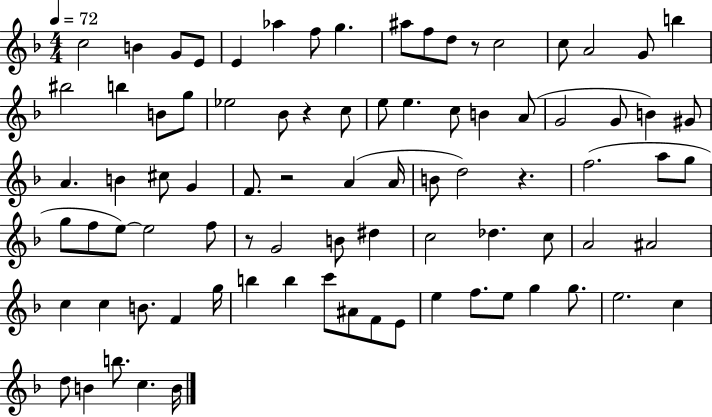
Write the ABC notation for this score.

X:1
T:
M:4/4
L:1/8
Q:1/4=72
K:F
c4 =B2 G E | E2 _a2 f g3 | ^a f d z c4 | c A4 G =b2 |
^b4 =b2 =B g | _e4 B z2 c | e e3 c =B2 (A | G4 G =B2) ^G |
A3 =B2 ^c G2 | F3/2 z4 (A2 A/2 | =B d4) z3 | (f6 a g |
g f e-) e4 f | z G4 =B ^d2 | c4 _d3 c | A4 ^A4 |
c2 c2 =B3/2 F2 g/2 | =b2 =b2 c' ^A F E | e2 f3/2 e g2 g3/2 | e6 c2 |
d =B2 =b3/2 c3 =B/2 |]